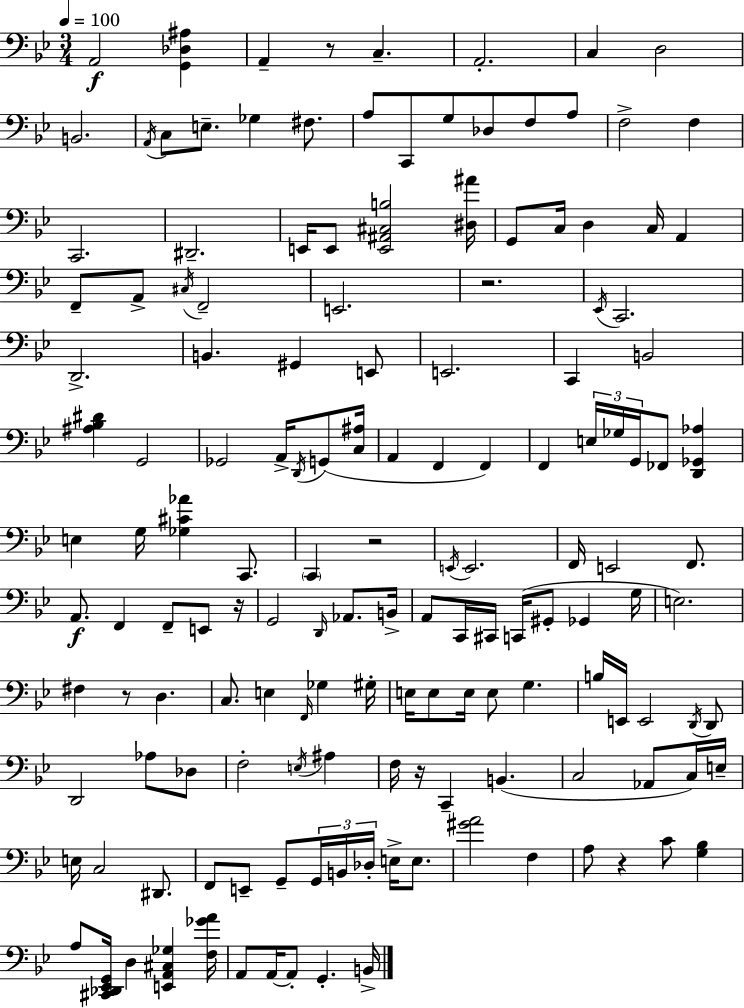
A2/h [G2,Db3,A#3]/q A2/q R/e C3/q. A2/h. C3/q D3/h B2/h. {A2/s} C3/e E3/e. Gb3/q F#3/e. A3/e C2/e G3/e Db3/e F3/e A3/e F3/h F3/q C2/h. D#2/h. E2/s E2/e [E2,A#2,C#3,B3]/h [D#3,A#4]/s G2/e C3/s D3/q C3/s A2/q F2/e A2/e {C#3/s} F2/h E2/h. R/h. {Eb2/s} C2/h. D2/h. B2/q. G#2/q E2/e E2/h. C2/q B2/h [A#3,Bb3,D#4]/q G2/h Gb2/h A2/s {D2/s} G2/e [C3,A#3]/s A2/q F2/q F2/q F2/q 3(E3/s Gb3/s G2/s) Fb2/e [D2,Gb2,Ab3]/q E3/q G3/s [Gb3,C#4,Ab4]/q C2/e. C2/q R/h {E2/s} E2/h. F2/s E2/h F2/e. A2/e. F2/q F2/e E2/e R/s G2/h {D2/s} Ab2/e. B2/s A2/e C2/s C#2/s C2/s G#2/e Gb2/q G3/s E3/h. F#3/q R/e D3/q. C3/e. E3/q {F2/s} Gb3/q G#3/s E3/s E3/e E3/s E3/e G3/q. B3/s E2/s E2/h {D2/s} D2/e D2/h Ab3/e Db3/e F3/h {E3/s} A#3/q F3/s R/s C2/q B2/q. C3/h Ab2/e C3/s E3/s E3/s C3/h D#2/e. F2/e E2/e G2/e 3(G2/s B2/s Db3/s) E3/s E3/e. [G#4,A4]/h F3/q A3/e R/q C4/e [G3,Bb3]/q A3/e [C#2,Db2,Eb2,G2]/s D3/q [E2,A2,C#3,Gb3]/q [F3,Gb4,A4]/s A2/e A2/s A2/e G2/q. B2/s